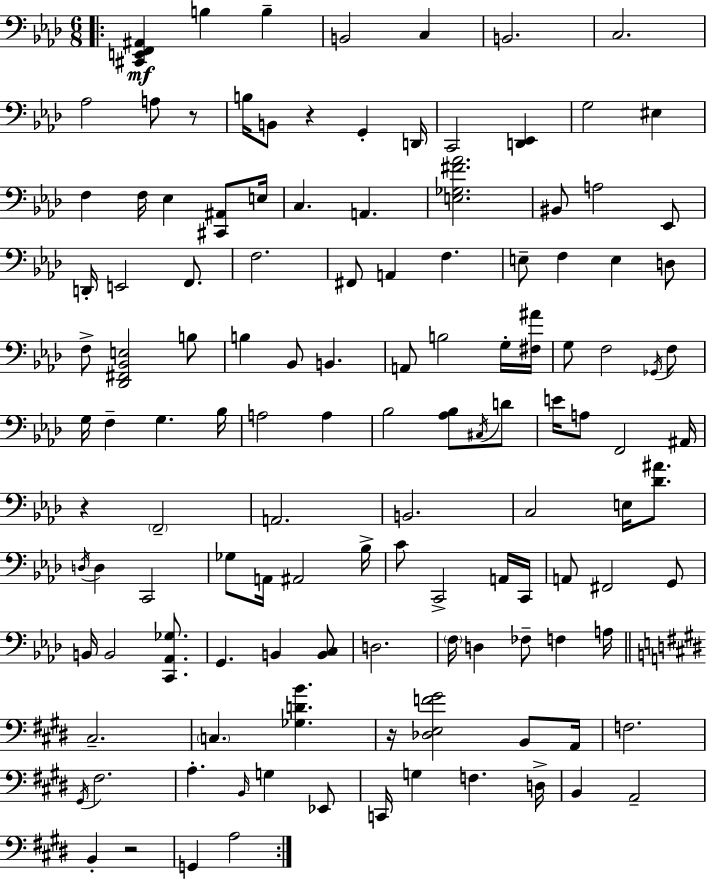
[C#2,E2,F2,A#2]/q B3/q B3/q B2/h C3/q B2/h. C3/h. Ab3/h A3/e R/e B3/s B2/e R/q G2/q D2/s C2/h [D2,Eb2]/q G3/h E#3/q F3/q F3/s Eb3/q [C#2,A#2]/e E3/s C3/q. A2/q. [E3,Gb3,F#4,Ab4]/h. B#2/e A3/h Eb2/e D2/s E2/h F2/e. F3/h. F#2/e A2/q F3/q. E3/e F3/q E3/q D3/e F3/e [Db2,F#2,Bb2,E3]/h B3/e B3/q Bb2/e B2/q. A2/e B3/h G3/s [F#3,A#4]/s G3/e F3/h {Gb2/s} F3/e G3/s F3/q G3/q. Bb3/s A3/h A3/q Bb3/h [Ab3,Bb3]/e {C#3/s} D4/e E4/s A3/e F2/h A#2/s R/q F2/h A2/h. B2/h. C3/h E3/s [Db4,A#4]/e. {D3/s} D3/q C2/h Gb3/e A2/s A#2/h Bb3/s C4/e C2/h A2/s C2/s A2/e F#2/h G2/e B2/s B2/h [C2,Ab2,Gb3]/e. G2/q. B2/q [B2,C3]/e D3/h. F3/s D3/q Fb3/e F3/q A3/s C#3/h. C3/q. [Gb3,D4,B4]/q. R/s [Db3,E3,F4,G#4]/h B2/e A2/s F3/h. {G#2/s} F#3/h. A3/q. {B2/s} G3/q Eb2/e C2/s G3/q F3/q. D3/s B2/q A2/h B2/q R/h G2/q A3/h